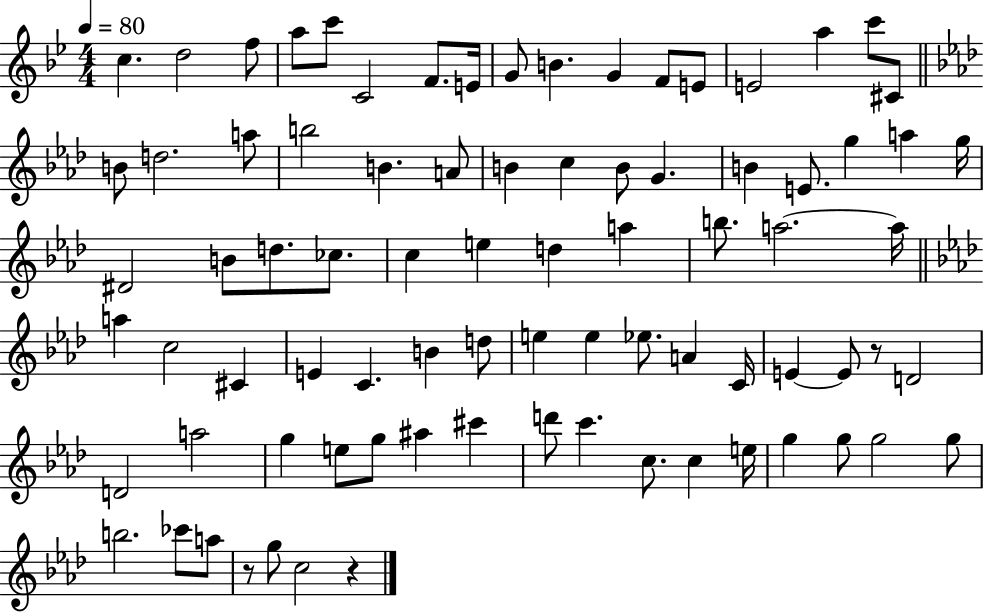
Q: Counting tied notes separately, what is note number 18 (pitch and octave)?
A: B4